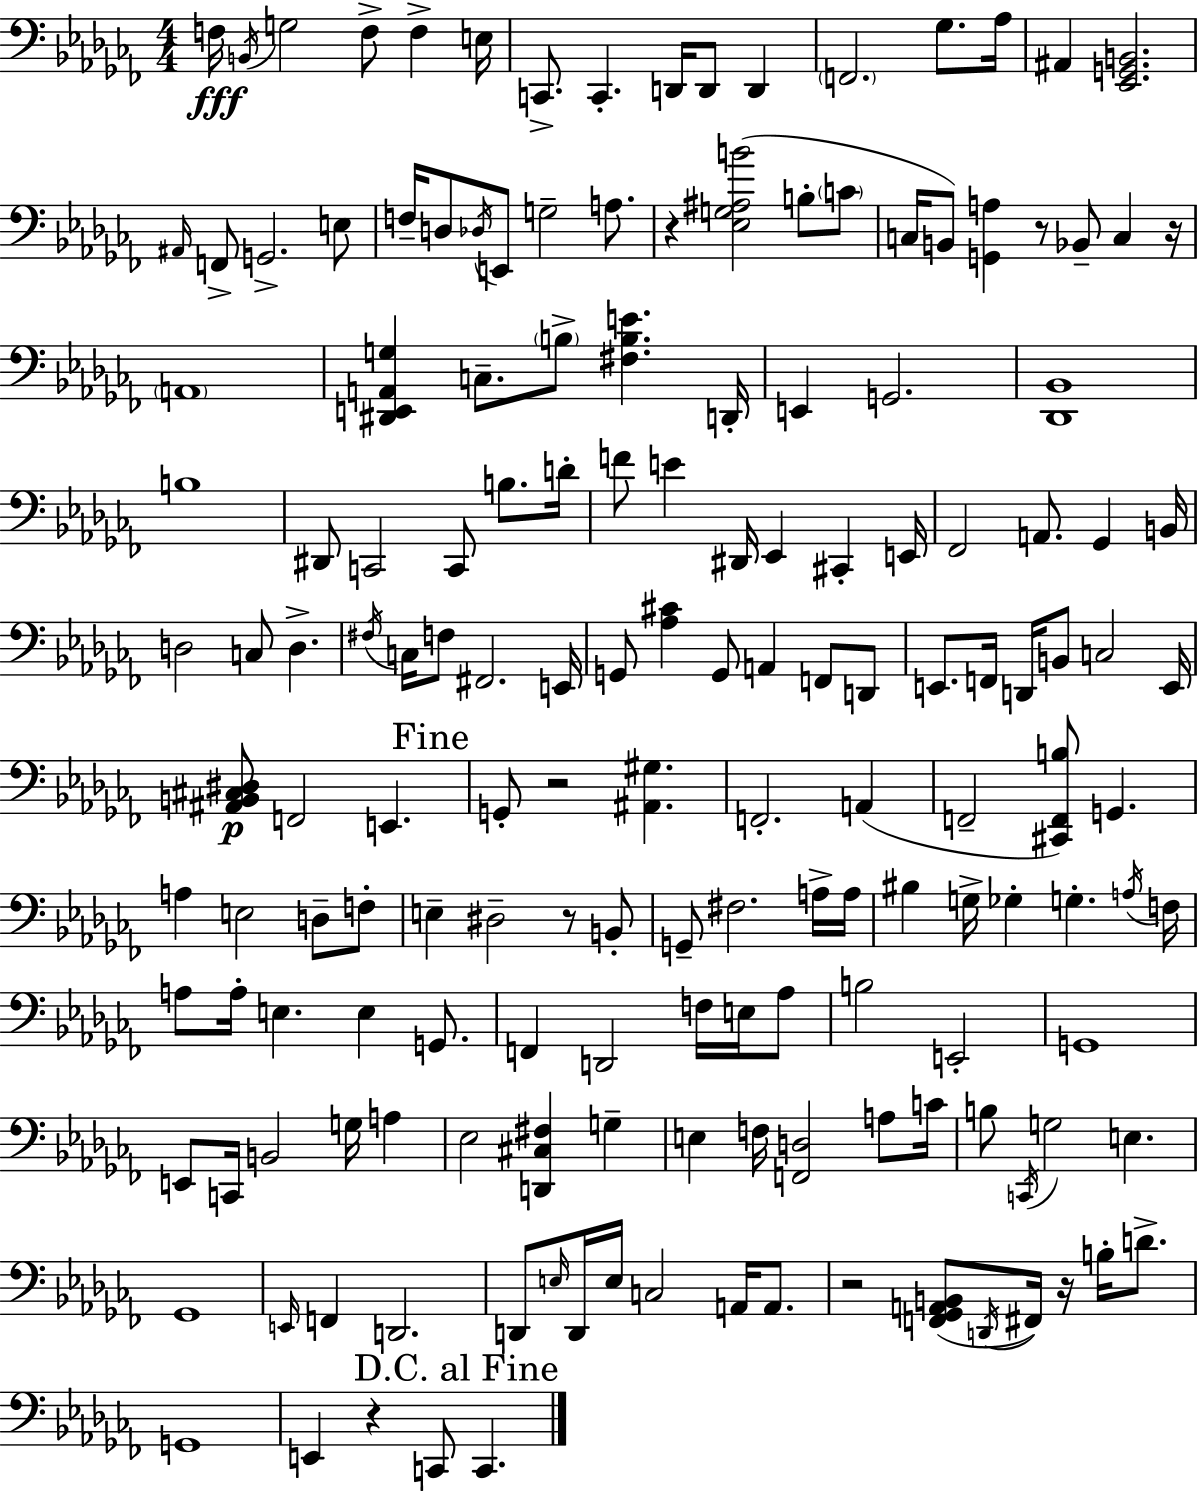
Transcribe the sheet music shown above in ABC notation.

X:1
T:
M:4/4
L:1/8
K:Abm clef=bass
!fff!=F,/2 {/=B,,/2} =G,4 !accent!=F, !accent!=F,2 =E,/2 | !accent!=C,,3/2 .=C,,3 =D,,/2 =D,, =D,,2 | =F,,6 G,3/2 A,/2 | ^A,,2 [E,,=G,,=B,,]6 |
{^A,,/2} !accent!=F,, !accent!=G,,6 =E, | !tenuto!=F,/2 =D, {/_D,/2} =E,, !tenuto!=G,4 =A,3/2 | z2 ([E,=G,^A,=B]4 .=B, =C | =C,/2 =B,,) [=G,,=A,]2 z !tenuto!_B,, =C,2 z/2 |
=A,,8 | [^D,,=E,,=A,,=G,]2 !tenuto!=C,3/2 !accent!=B, [^F,=B,=E]3 .=D,,/2 | =E,,2 =G,,6 | [D,,B,,]8 |
=B,8 | ^D,, =C,,4 =C,, =B,3/2 .=D/2 | =F =E2 ^D,,/2 _E,,2 .^C,,2 =E,,/2 | F,,4 =A,,3/2 G,,2 =B,,/2 |
=D,4 =C, !accent!=D,3 | {/^F,/2} =C,/2 =F, ^F,,6 =E,,/2 | =G,, [A,^C]2 =G,, =A,,2 =F,, =D,, | =E,,3/2 =F,,/2 =D,,/2 =B,, =C,4 =E,,/2 |
!p![^A,,=B,,^C,^D,] =F,,4 =E,,3 "^Fine"| .=G,, z4 [^A,,^G,]3 | .=F,,6 (=A,,2 | !tenuto!=F,,4 [^C,,=F,,=B,]) =G,,3 |
=A,2 =E,4 !tenuto!=D, .=F, | !tenuto!=E,2 !tenuto!^D,4 z .=B,, | !tenuto!=G,, ^F,6 !accent!=A,/2 =A,/2 | ^B,2 !accent!=G,/2 ._G,2 .=G,3 {/=A,/2} =F,/2 |
=A, .=A,/2 =E,3 =E,2 =G,,3/2 | =F,,2 =D,,4 =F,/2 =E,/2 A, | =B,4 .=E,,4 | =G,,8 |
=E,, =C,,/2 =B,,4 =G,/2 =A,2 | E,4 [=D,,^C,^F,]2 !tenuto!=G,2 | =E,2 =F,/2 [=F,,=D,]4 =A, =C/2 | =B, {/=C,,/2} =G,4 =E,3 |
G,,8 | {=E,,/2} =F,,2 =D,,6 | =D,, {=E,/2} =D,,/2 =E,/2 =C,4 =A,,/2 =A,,3/2 | z4 ([=F,,G,,=A,,=B,,] {/=D,,/2} ^F,,/2) z/2 .=B,/2 !accent!=D3/2 |
=G,,8 | =E,,2 z2 =C,, =C,,3 "^D.C. al Fine"|]